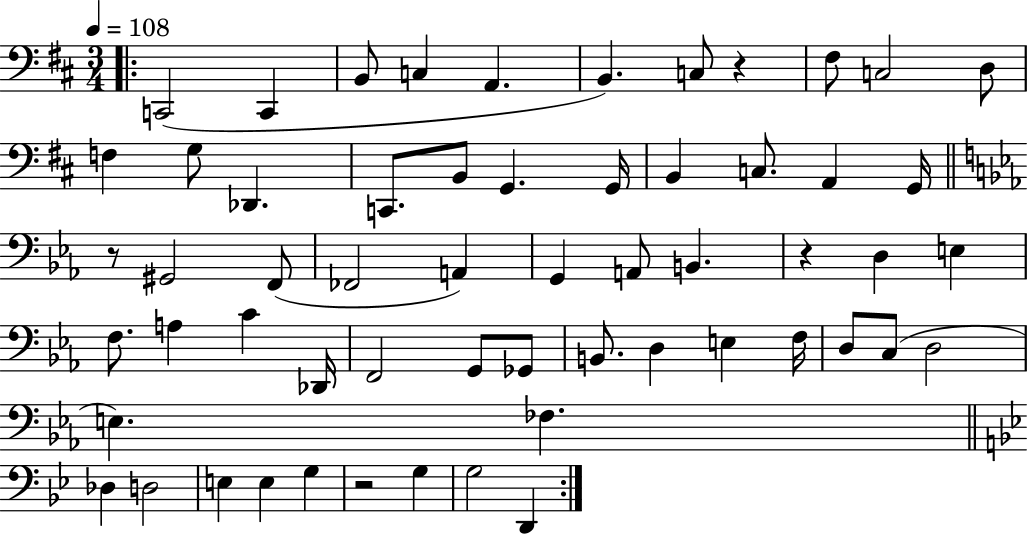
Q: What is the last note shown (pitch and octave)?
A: D2